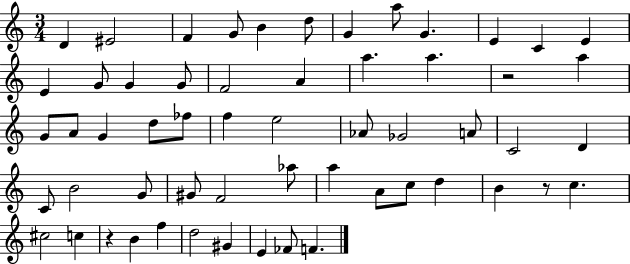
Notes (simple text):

D4/q E#4/h F4/q G4/e B4/q D5/e G4/q A5/e G4/q. E4/q C4/q E4/q E4/q G4/e G4/q G4/e F4/h A4/q A5/q. A5/q. R/h A5/q G4/e A4/e G4/q D5/e Fb5/e F5/q E5/h Ab4/e Gb4/h A4/e C4/h D4/q C4/e B4/h G4/e G#4/e F4/h Ab5/e A5/q A4/e C5/e D5/q B4/q R/e C5/q. C#5/h C5/q R/q B4/q F5/q D5/h G#4/q E4/q Fb4/e F4/q.